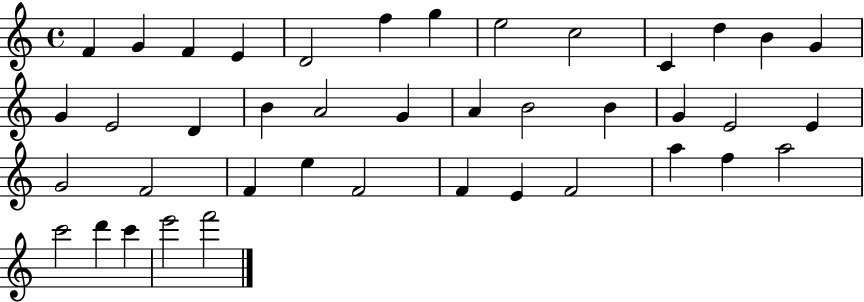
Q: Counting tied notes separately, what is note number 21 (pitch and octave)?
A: B4